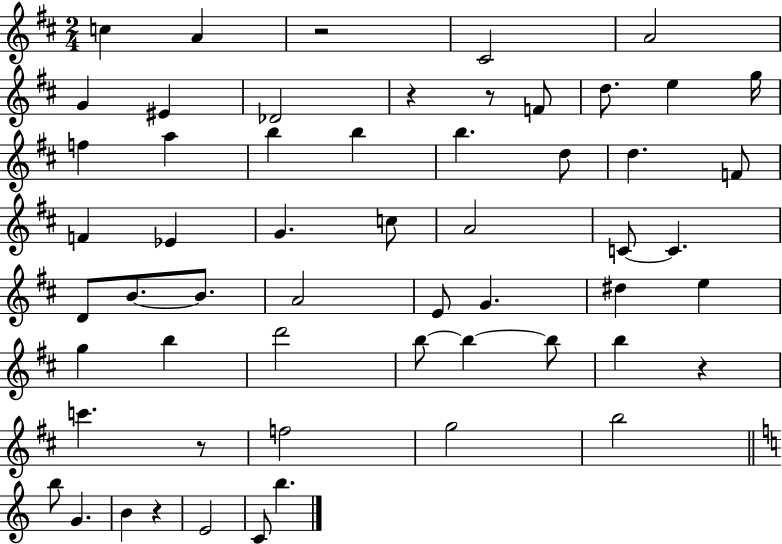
X:1
T:
M:2/4
L:1/8
K:D
=c2 A2 | z4 | C4 | A4 |
G2 ^E2 | _D4 | z2 z =F | d3/2 e2 g/2 |
=f2 a2 | b2 b2 | b3 d | d3 =F |
=F2 _E2 | G3 =c | A4 | =C- =C3 |
D B3/2- B3/2 | A4 | E G3 | ^d2 e2 |
g2 b2 | d'4 | b- b2- b | b2 z2 |
=c'3 z | =f4 | g4 | b4 ||
K:C
b G3 | B2 z2 | E4 | C b3 |]